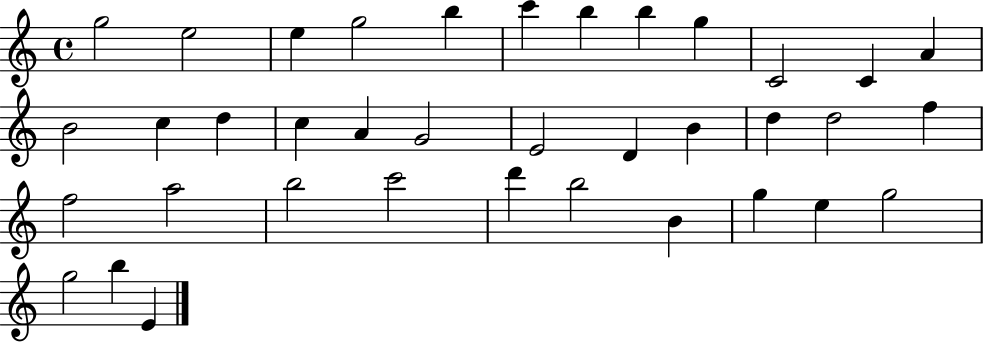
{
  \clef treble
  \time 4/4
  \defaultTimeSignature
  \key c \major
  g''2 e''2 | e''4 g''2 b''4 | c'''4 b''4 b''4 g''4 | c'2 c'4 a'4 | \break b'2 c''4 d''4 | c''4 a'4 g'2 | e'2 d'4 b'4 | d''4 d''2 f''4 | \break f''2 a''2 | b''2 c'''2 | d'''4 b''2 b'4 | g''4 e''4 g''2 | \break g''2 b''4 e'4 | \bar "|."
}